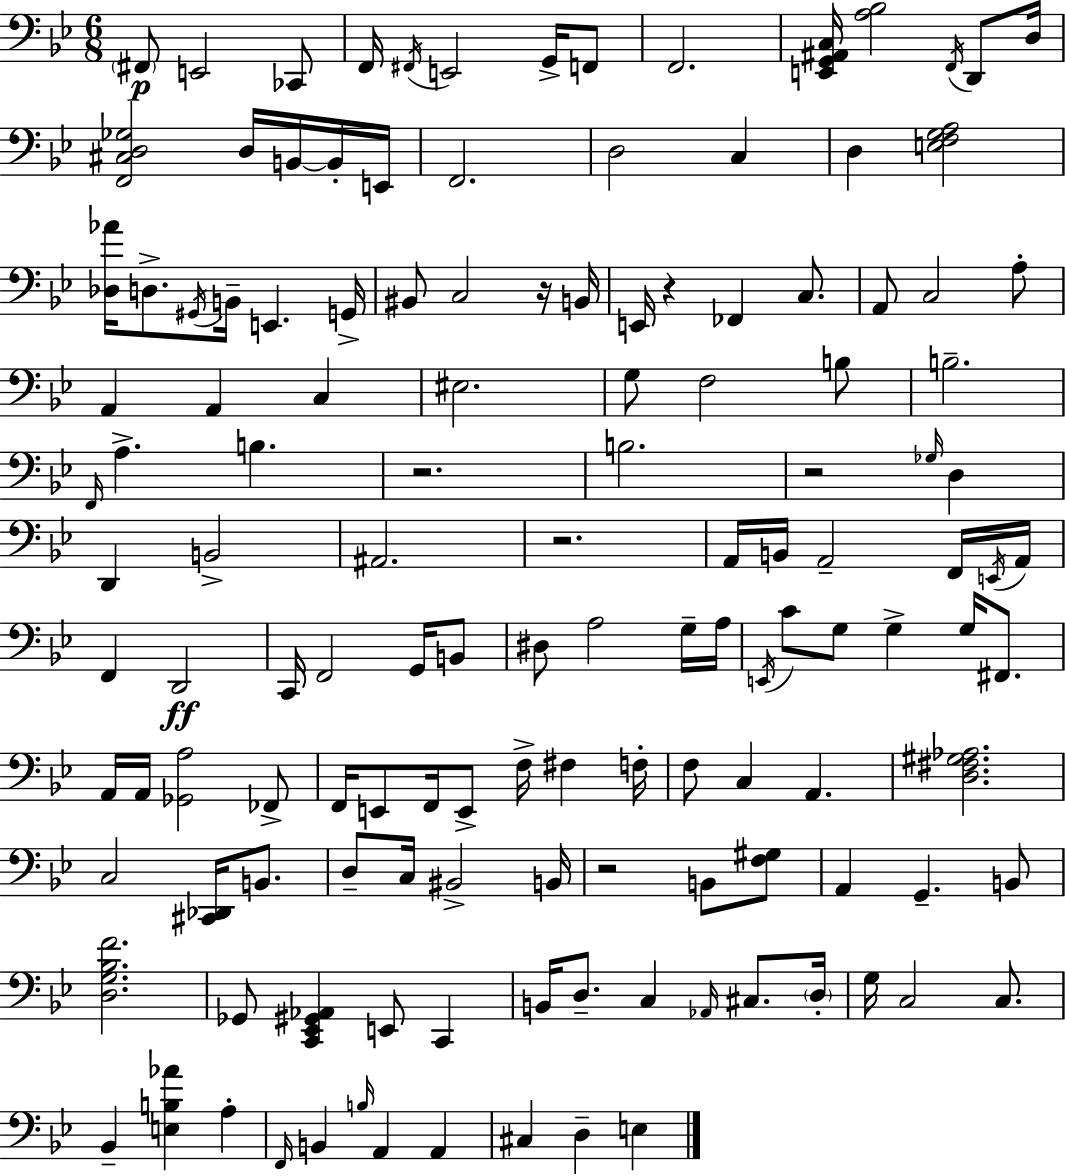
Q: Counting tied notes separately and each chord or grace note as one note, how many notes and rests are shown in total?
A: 136